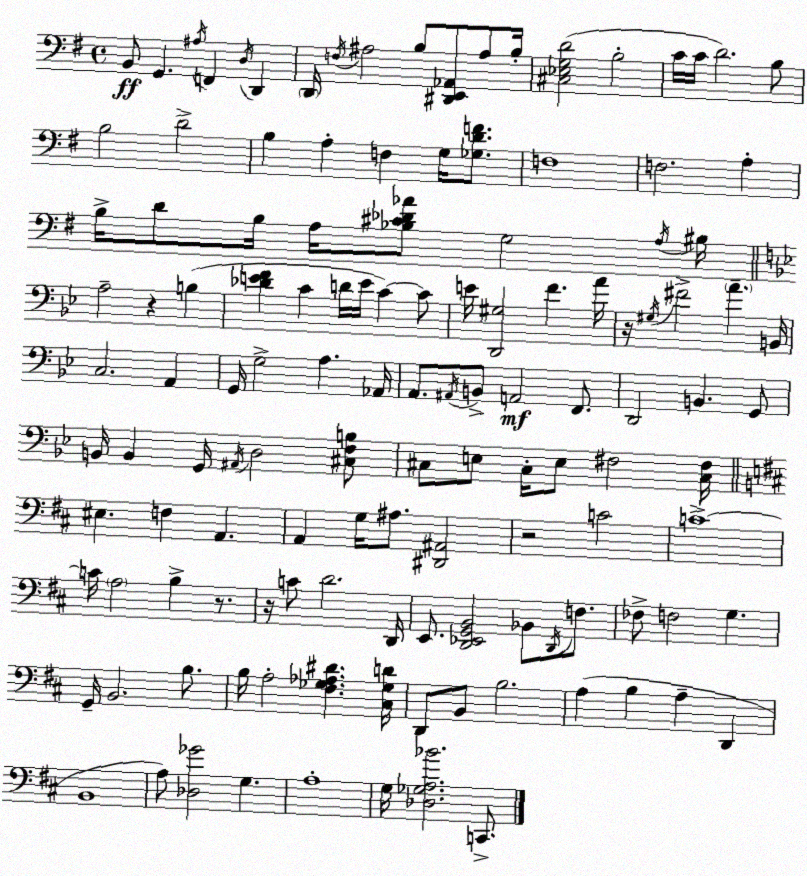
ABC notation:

X:1
T:
M:C
L:1/8
K:Em clef=bass
!ff!B,, G,,3 {/^A,/2} =F,,2 {/D,/2} D,,2 | D,,/2 {/=F,/2} ^A,4 B, [^D,,E,,_A,,] ^A, .B,/2 | ([^C,_E,G,D]4 .B,4 | C/2 C/2 D6) B, |
B,4 !accent!D4 | B,2 .A,2 =F,2 G,/2 [_G,D=F]3/2 | =F,8 | =F,6 .A,2 |
!accent!B,/2 D B,/2 A,/2 [_B,^C_D_A] G,4 {/=A,/2} ^B,/2 ||
K:Bb clef=bass
!tenuto!A,4 z2 (=B,2 | [_D=EF]2 C2 =D/2 =E/2 C2-) C | =E/2 [D,,^G,]4 F3 A/2 | z/2 {/^G,/2} !accent!^F4 !tenuto!A3 =B,,/2 |
C,6 A,,2 | G,,/2 !accent!G,4 A,3 _A,,/2 | A,,3/2 {/^A,,/2} !accent!=B,, !mf!=A,,4 F,,3/2 | D,,4 =B,,3 G,, |
=B,,/2 =B,,2 G,,/2 {/^A,,/2} D,4 [^C,F,=B,] | ^C, =E, .^C,/2 =E, ^F,4 [^C,^F,]/2 ||
K:Bm clef=bass
^E,3 =F,2 A,,3 | A,,2 G,/2 ^A,3/2 [^D,,^A,,]4 | z4 =C4 | !accent!=C8- |
=C/2 A,4 !accent!B,2 z3/2 | z/2 =C D6 D,,/2 | E,,3/2 [D,,_E,,G,,B,,]4 _B,, {/D,,/2} =F,3/2 | !accent!_F, =F,4 G,3 |
!tenuto!G,,/2 B,,6 B,3/2 | B,/2 .A,4 [F,_G,_A,^D]3 [C,_G,=D]/2 | D,, B,, B,6 | (A,2 B,2 !tenuto!A,2 D,,2 |
B,,8 | A,) [_D,_G]4 =G,3 | .A,8 | G,/2 [_D,_G,A,_B]6 !accent!=C,,3/2 |]